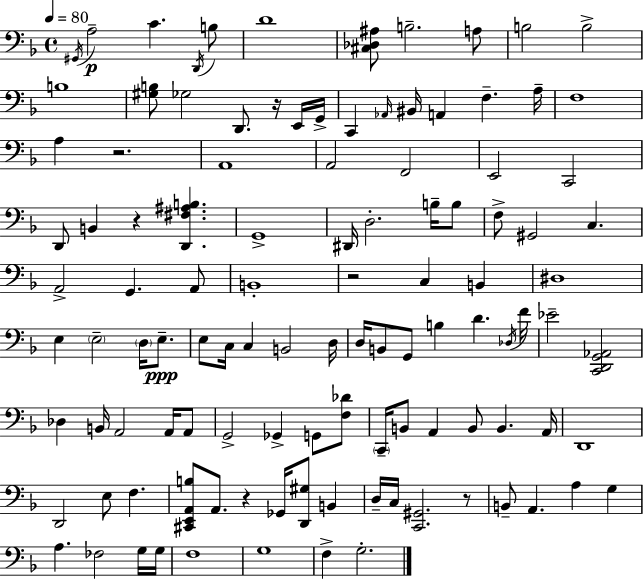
X:1
T:
M:C
L:1/8
Q:1/4=80
K:F clef=bass
{/^G,,/2} !p!!tenuto!A,4 C3 {/D,,/2} =B, | D8 | [^C,_D,^A,] !tenuto!=B,6 =A, | =B,4 !accent!=B,4 |
=B,8 | [^G,=B,] _G,4 D,,3/2 z/2 E,,/2 !accent!=G,,/2 | C,,2 {_A,,/2} ^B,,/2 =A,,2 !tenuto!F,3 !tenuto!=A,/2 | F,8 |
A,2 z6 | A,,8 | A,,4 F,,4 | E,,4 C,,4 |
D,, =B,,2 z2 [D,,^F,^A,=B,]3 | !accent!G,,8 | ^D,,/2 .=D,6 !tenuto!=B,/2 =B, | !accent!F, ^G,,4 C,3 |
!accent!A,,4 G,,3 A,, | .=B,,8 | z4 C,2 =B,,2 | ^D,8 |
E,2 !tenuto!E,4 D,/2 !ppp!!tenuto!E,3/2 | E, C,/2 C,2 =B,,4 D,/2 | D,/2 =B,, G,, =B,2 D3 {/_D,/2} F/2 | !tenuto!_E4 [C,,D,,G,,_A,,]4 |
_D,2 =B,,/2 A,,4 A,,/2 A,, | !accent!G,,4 !accent!_G,,2 =G,, [F,_D] | !tenuto!C,,/2 =B,, A,,2 =B,, =B,,3 A,,/2 | D,,8 |
D,,4 E, F,3 | [^C,,E,,A,,=B,] A,,3/2 z2 _G,,/2 [D,,^G,] =B,,2 | !tenuto!D,/2 C,/2 [C,,^G,,]6 z | !tenuto!=B,, A,,3 A,2 G,2 |
A,3 _F,4 G,/2 G,/2 | F,8 | G,8 | !accent!F,2 .G,6 |]